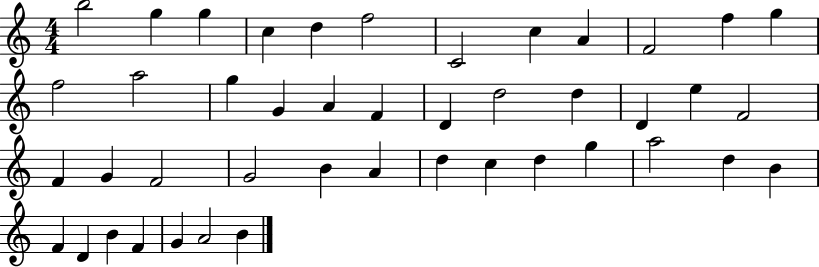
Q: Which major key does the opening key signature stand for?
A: C major